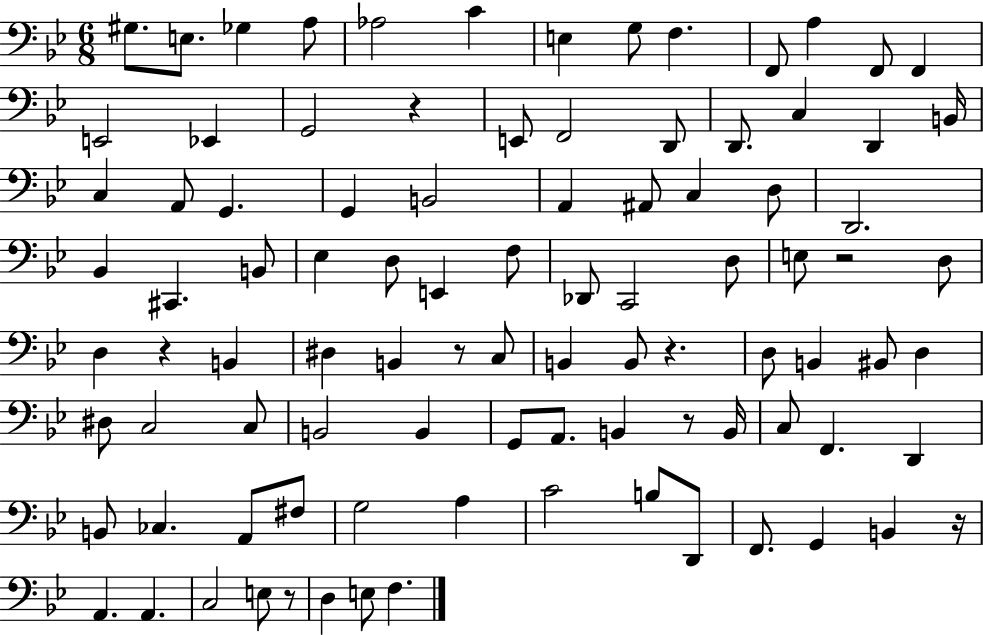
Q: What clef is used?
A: bass